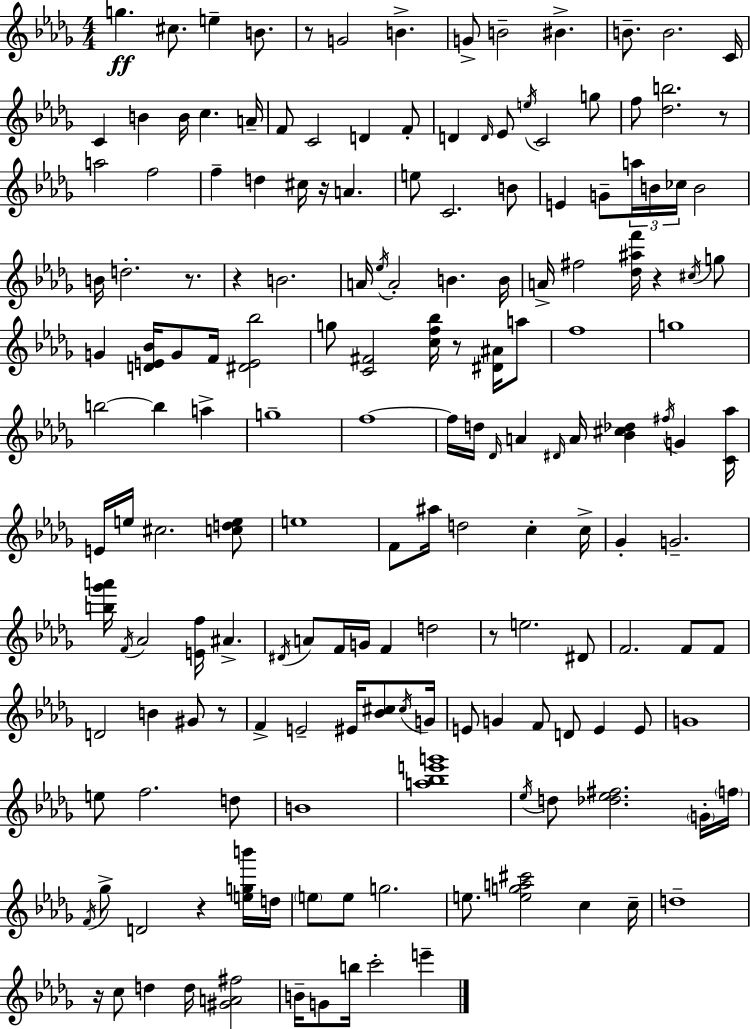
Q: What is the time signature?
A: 4/4